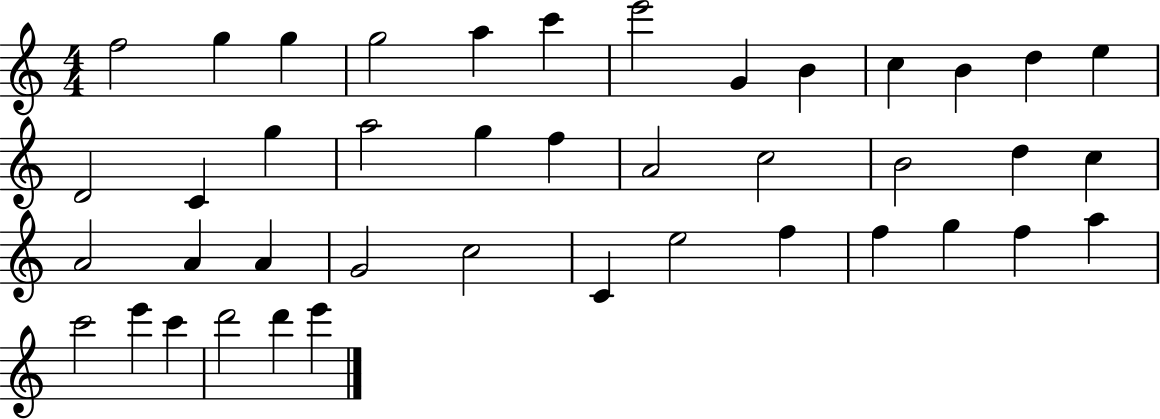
F5/h G5/q G5/q G5/h A5/q C6/q E6/h G4/q B4/q C5/q B4/q D5/q E5/q D4/h C4/q G5/q A5/h G5/q F5/q A4/h C5/h B4/h D5/q C5/q A4/h A4/q A4/q G4/h C5/h C4/q E5/h F5/q F5/q G5/q F5/q A5/q C6/h E6/q C6/q D6/h D6/q E6/q